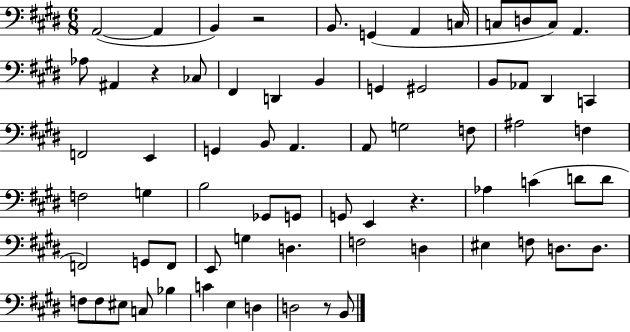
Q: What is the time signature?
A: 6/8